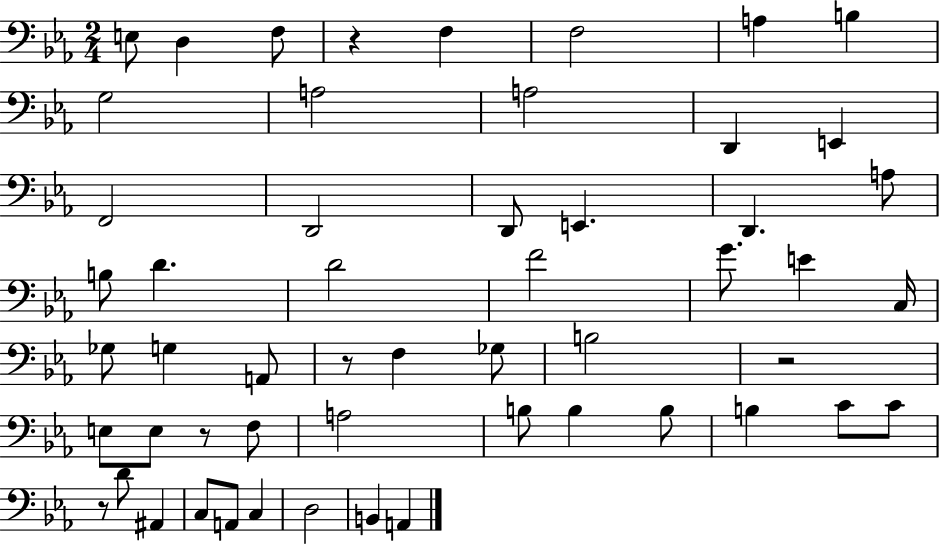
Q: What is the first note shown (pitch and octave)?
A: E3